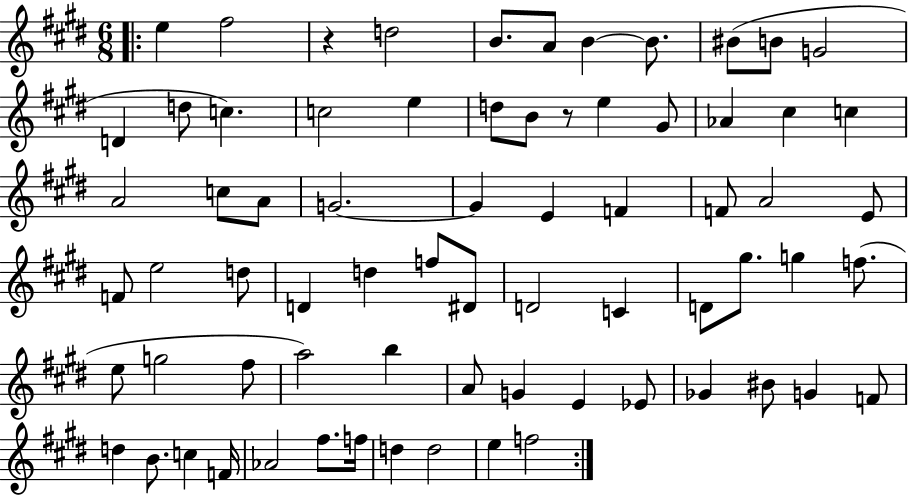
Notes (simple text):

E5/q F#5/h R/q D5/h B4/e. A4/e B4/q B4/e. B#4/e B4/e G4/h D4/q D5/e C5/q. C5/h E5/q D5/e B4/e R/e E5/q G#4/e Ab4/q C#5/q C5/q A4/h C5/e A4/e G4/h. G4/q E4/q F4/q F4/e A4/h E4/e F4/e E5/h D5/e D4/q D5/q F5/e D#4/e D4/h C4/q D4/e G#5/e. G5/q F5/e. E5/e G5/h F#5/e A5/h B5/q A4/e G4/q E4/q Eb4/e Gb4/q B#4/e G4/q F4/e D5/q B4/e. C5/q F4/s Ab4/h F#5/e. F5/s D5/q D5/h E5/q F5/h